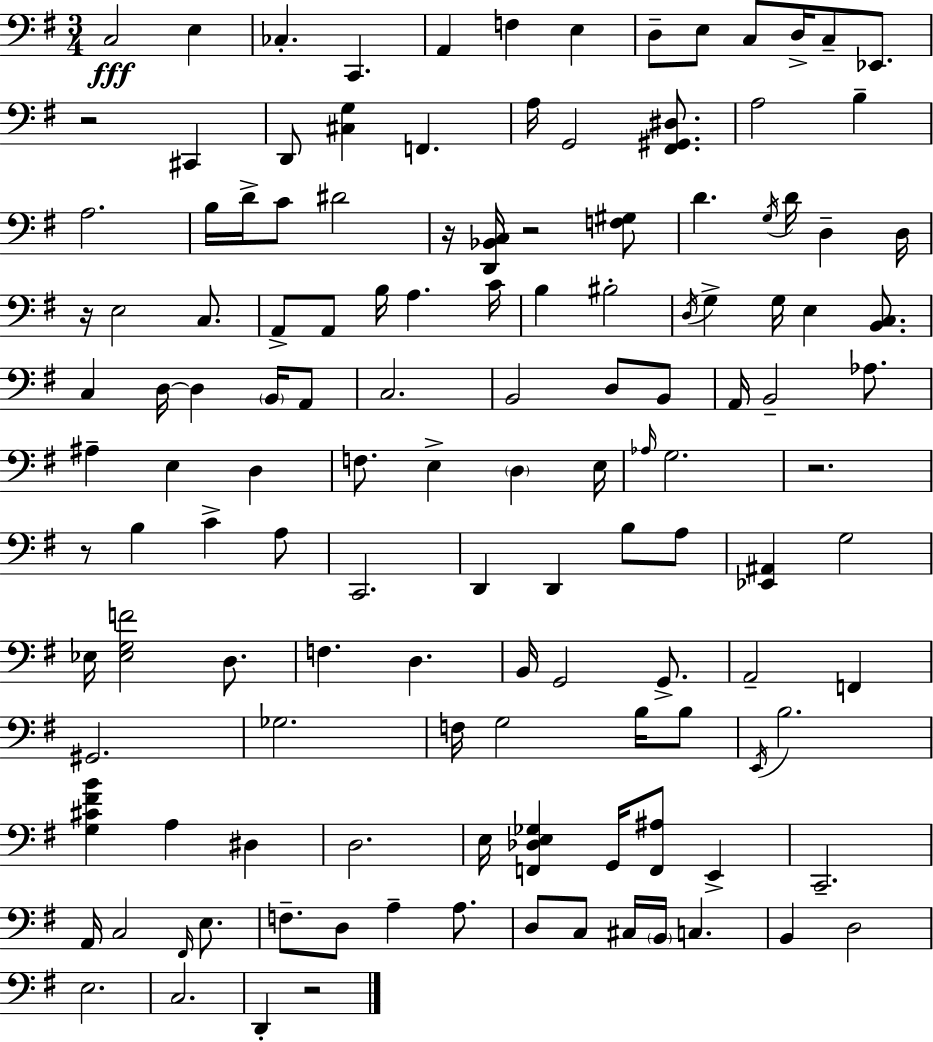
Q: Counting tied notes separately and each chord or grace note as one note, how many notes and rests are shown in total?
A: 132